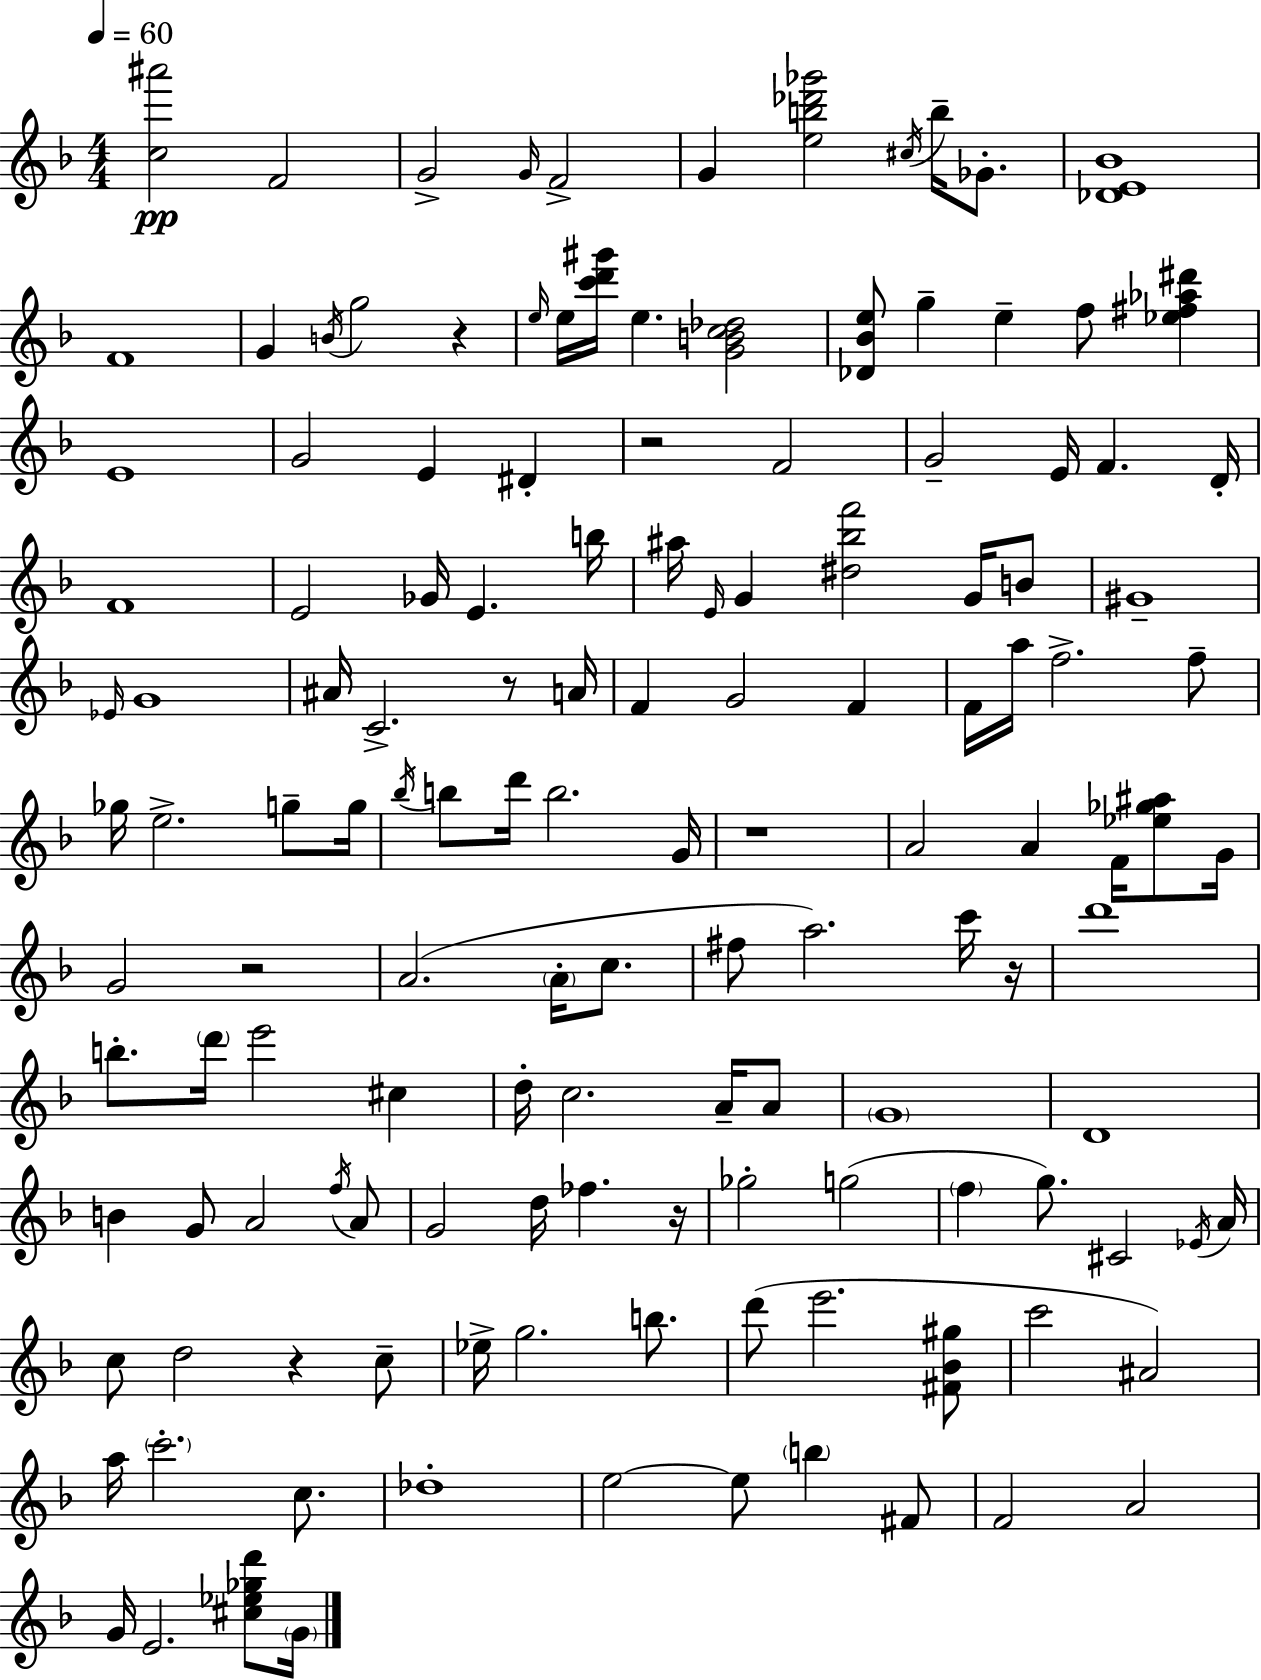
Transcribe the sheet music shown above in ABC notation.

X:1
T:
M:4/4
L:1/8
Q:1/4=60
K:Dm
!pp![c^a']4 F4 | !accent!G4 {G/2} !accent!F4 | G2 [e=b_d'_g']4 {/^c/2} !tenuto!=b/2 ._G3/2 | [_DEB]8 |
F8 | G2 {/=B/2} g4 z2 | {e/2} e/2 [c'd'^g']/2 e3 [=G=Bc_d]4 | [_DBe] !tenuto!g2 !tenuto!e2 f [_e^f_a^d']2 |
E8 | G4 E2 .^D2 | z4 F4 | !tenuto!G4 E/2 F3 .D/2 |
F8 | E4 _G/2 E3 =b/2 | ^a/2 {E/2} G2 [^dbf']4 G/2 =B | !tenuto!^G8 |
{_E/2} G8 | ^A/2 !accent!C6 z =A/2 | F2 G4 F2 | F/2 a/2 !accent!f6 !tenuto!f |
_g/2 !accent!e6 !tenuto!=g =g/2 | {/b/2} =b d'/2 =b6 G/2 | z8 | A4 A2 F/2 [_e_g^a] =G/2 |
G4 z4 | (A6 .A/2 c3/2 | ^f a6) c'/2 z/2 | d'8 |
.=b3/2 d'/2 e'4 ^c2 | .d/2 c6 !tenuto!A/2 A | G8 | D8 |
=B2 G A4 {/f/2} A | G4 d/2 _f3 z/2 | ._g4 (=g4 | f2 g3/2) ^C4 {/_E/2} A/2 |
c d4 z2 !tenuto!c | !accent!_e/2 g6 =b3/2 | (d' e'6 [^FB^g] | c'4 ^A4) |
a/2 .c'6 c3/2 | ._d8 | e4- e =b2 ^F | F4 A4 |
G/2 E6 [^c_e_gd'] =G/2 |]